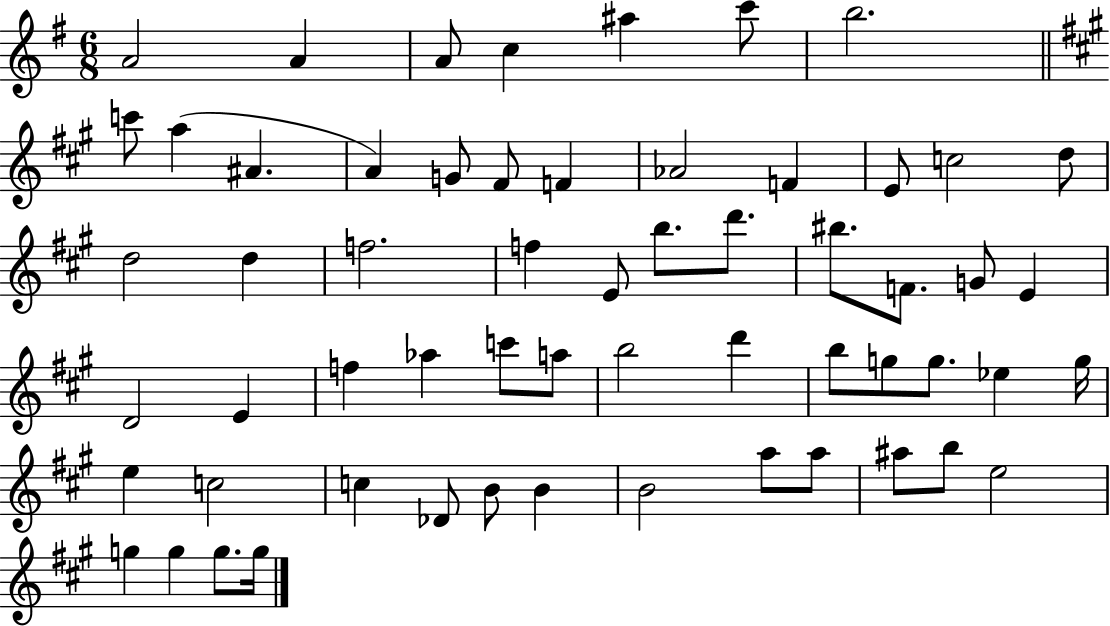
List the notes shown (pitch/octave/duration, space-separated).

A4/h A4/q A4/e C5/q A#5/q C6/e B5/h. C6/e A5/q A#4/q. A4/q G4/e F#4/e F4/q Ab4/h F4/q E4/e C5/h D5/e D5/h D5/q F5/h. F5/q E4/e B5/e. D6/e. B#5/e. F4/e. G4/e E4/q D4/h E4/q F5/q Ab5/q C6/e A5/e B5/h D6/q B5/e G5/e G5/e. Eb5/q G5/s E5/q C5/h C5/q Db4/e B4/e B4/q B4/h A5/e A5/e A#5/e B5/e E5/h G5/q G5/q G5/e. G5/s